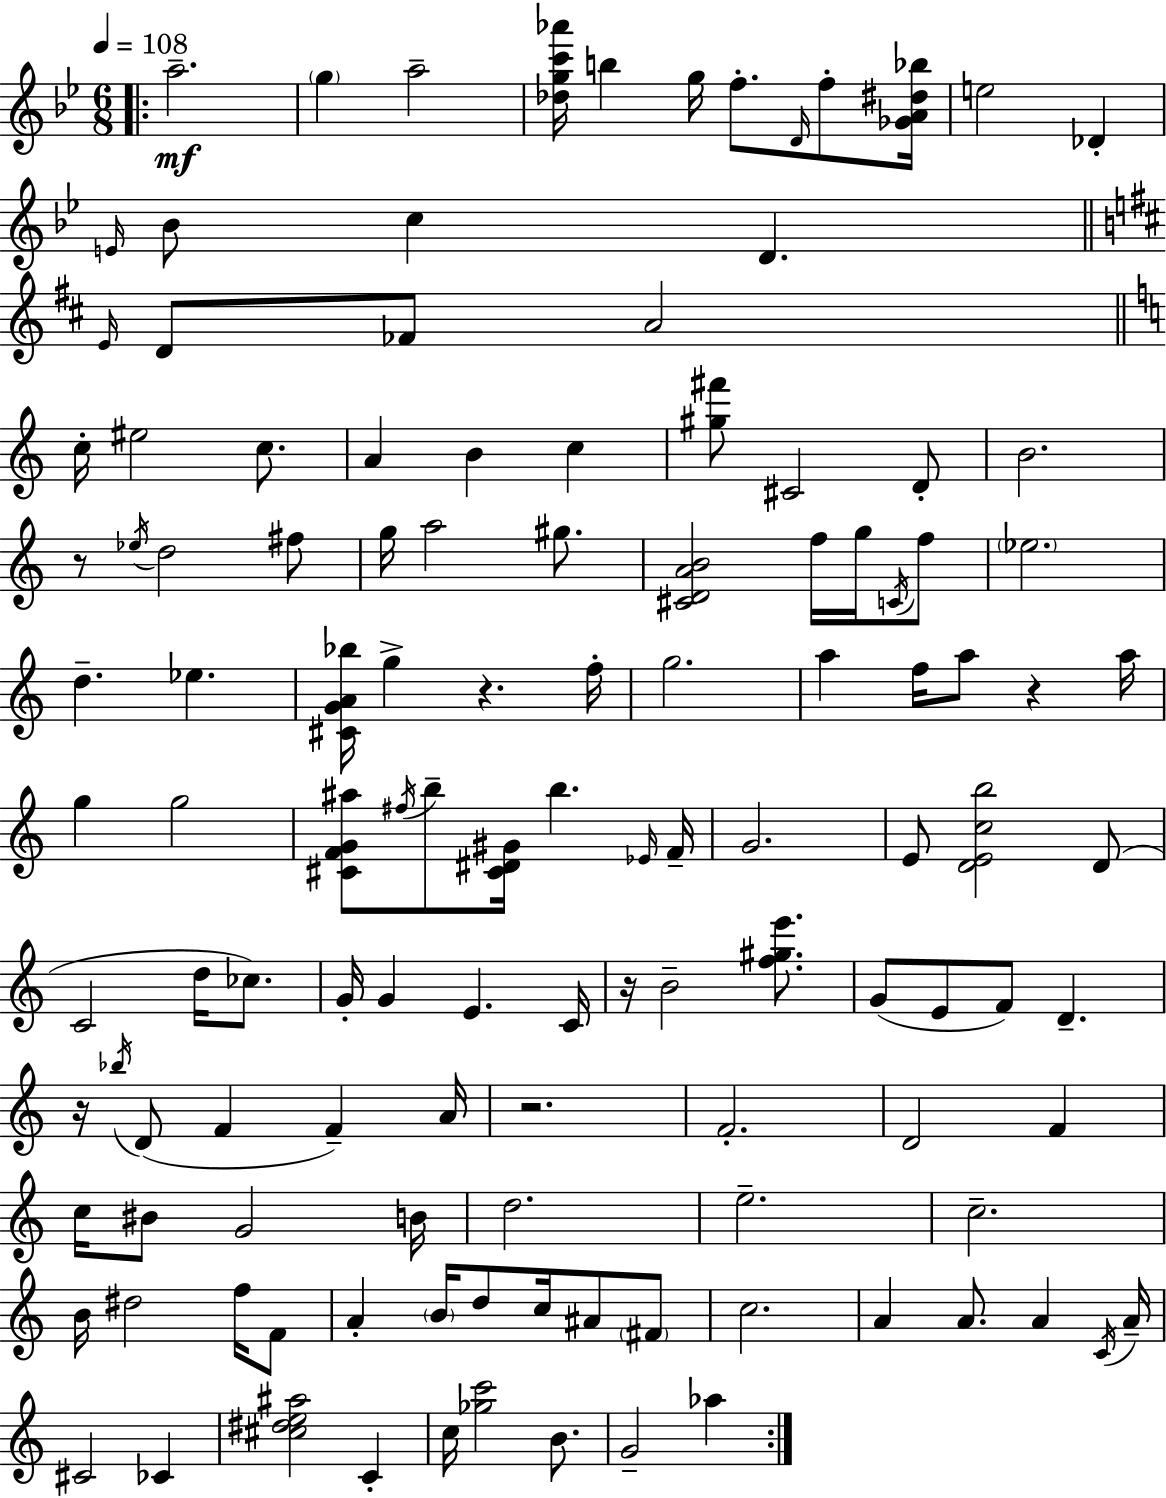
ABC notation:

X:1
T:
M:6/8
L:1/8
Q:1/4=108
K:Bb
|: !mf!!tenuto!a6 | g2 !tenuto!a4 | [_dgc'_a']/2 =b2 g/2 .f3/2 {=D/2} .f [_G=A^d_b]/2 | =e4 ._D2 |
{=E/2} B c2 D3 ||
K:D
{E/2} D _F A4 ||
K:Am
.c/2 ^e4 c3/2 | A2 B2 c2 | [^g^f'] ^C4 .D | B6 |
z {/_e/2} d4 ^f | g/2 a4 ^g3/2 | [^CDAB]4 f/2 g/2 {/=C/2} f | _e6 |
!tenuto!d3 _e3 | [^CGA_b]/2 !accent!g2 z3 .f/2 | g6 | a2 f/2 a z2 a/2 |
g2 g4 | [^CFG^a] {/^f/2} !tenuto!b [^C^D^G]/2 b3 {_E/2} !tenuto!=F/2 | G6 | E [DEcb]4 (D |
C4 d/2 _c3/2) | .G/2 G2 E3 C/2 | z/2 !tenuto!B4 [f^ge']3/2 | (G E F) !tenuto!D3 |
z/2 {/_b/2} (D F2 !tenuto!F2) A/2 | z6 | .F6 | D4 F2 |
c/2 ^B G4 =B/2 | d6 | !tenuto!e6 | !tenuto!c6 |
B/2 ^d4 f/2 F | .A2 B/2 d c/2 ^A ^F | c6 | A2 A3/2 A2 {/C/2} !tenuto!A/2 |
^C4 _C2 | [^c^de^a]4 .=C2 | c/2 [_gc']4 B3/2 | !tenuto!G4 _a2 :|